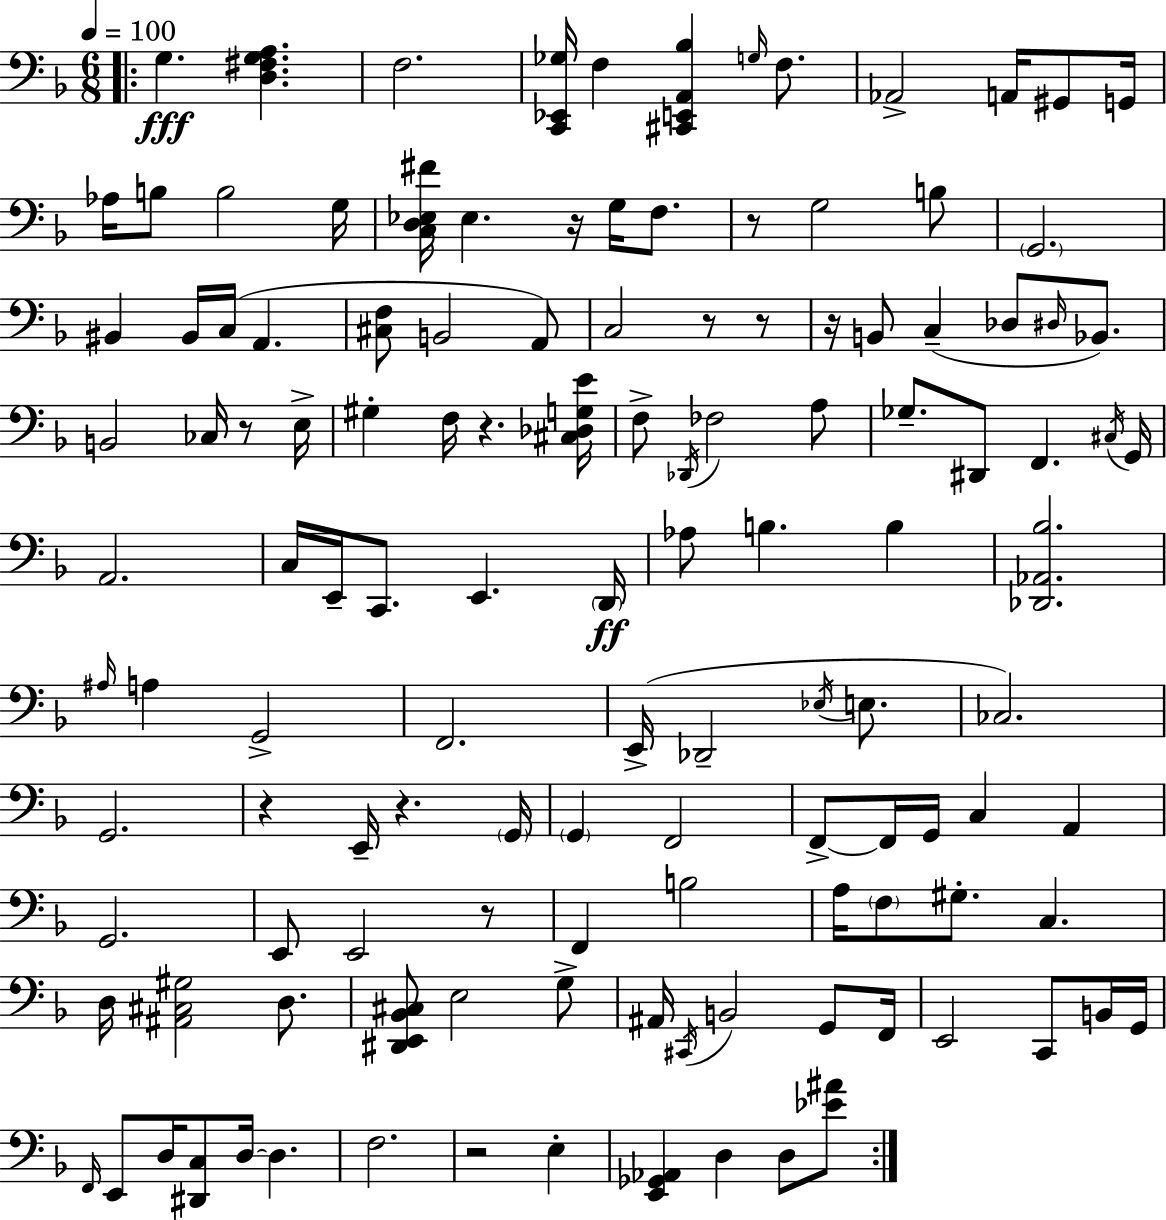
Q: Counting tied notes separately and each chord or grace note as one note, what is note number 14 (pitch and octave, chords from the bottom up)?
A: B3